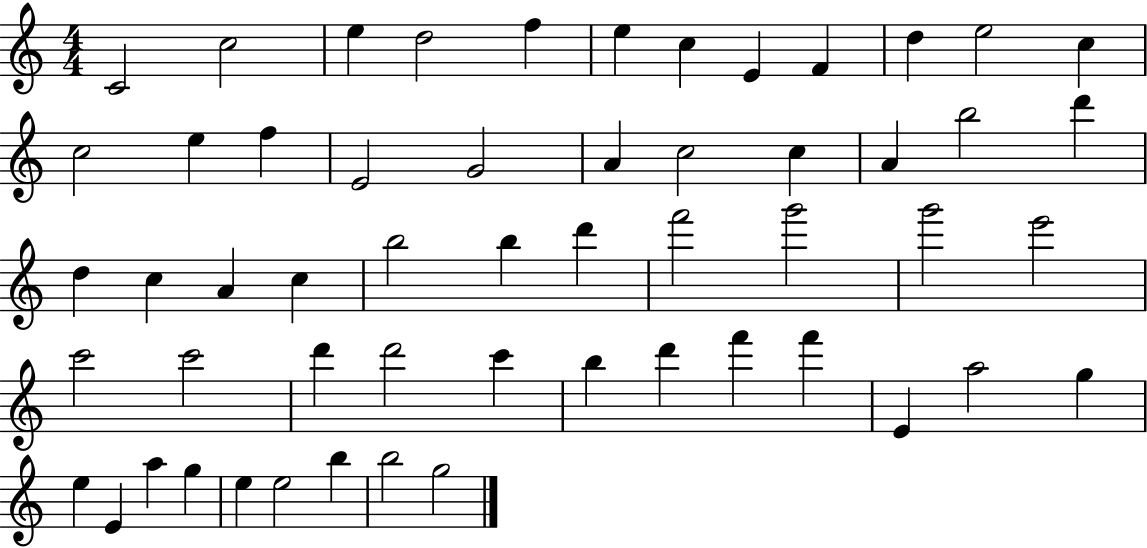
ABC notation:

X:1
T:
M:4/4
L:1/8
K:C
C4 c4 | e2 d4 f2 | e2 c2 E2 F2 | d2 e4 c2 |
c4 e2 f2 | E4 G4 | A2 c4 c2 | A2 b4 d'2 |
d2 c2 A2 c2 | b4 b2 d'2 | f'4 g'4 | g'4 e'4 |
c'4 c'4 | d'2 d'4 c'2 | b2 d'2 f'2 f'2 | E2 a4 g2 |
e2 E2 a2 g2 | e2 e4 b2 | b4 g4 |]